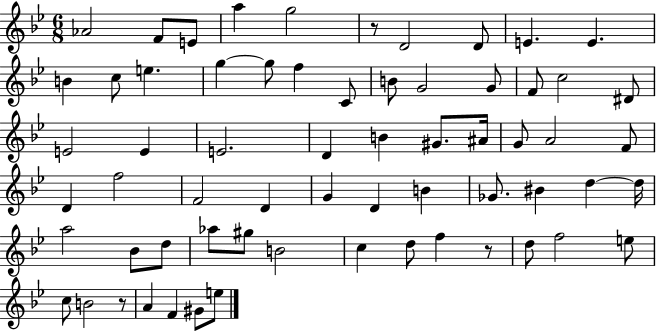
{
  \clef treble
  \numericTimeSignature
  \time 6/8
  \key bes \major
  aes'2 f'8 e'8 | a''4 g''2 | r8 d'2 d'8 | e'4. e'4. | \break b'4 c''8 e''4. | g''4~ g''8 f''4 c'8 | b'8 g'2 g'8 | f'8 c''2 dis'8 | \break e'2 e'4 | e'2. | d'4 b'4 gis'8. ais'16 | g'8 a'2 f'8 | \break d'4 f''2 | f'2 d'4 | g'4 d'4 b'4 | ges'8. bis'4 d''4~ d''16 | \break a''2 bes'8 d''8 | aes''8 gis''8 b'2 | c''4 d''8 f''4 r8 | d''8 f''2 e''8 | \break c''8 b'2 r8 | a'4 f'4 gis'8 e''8 | \bar "|."
}